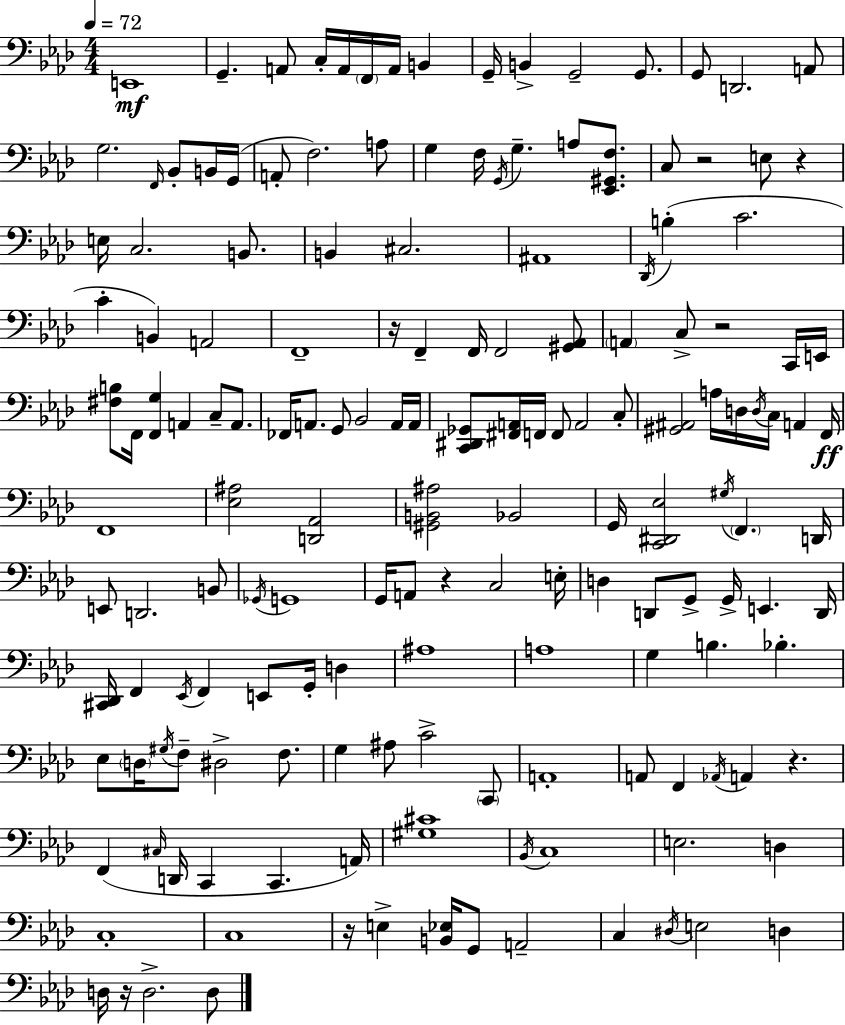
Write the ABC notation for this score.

X:1
T:
M:4/4
L:1/8
Q:1/4=72
K:Ab clef=bass
!mf!=E,,8 | !tenuto!G,,3 =A,, .C,/2 =A,,/2 F,,/2 =A,,/2 =B,,2 | !tenuto!G,,/2 !accent!=B,,2 !tenuto!G,,4 G,,3/2 | G,, =D,,6 =A,, |
G,6 {F,,/2} .B,, =B,,/2 (G,,/2 | .=A,, F,6) =A, | G,2 F,/2 {/G,,/2} !tenuto!G,3 =A, [E,,^G,,F,]3/2 | C, z4 =E, z2 |
=E,/2 C,6 =B,,3/2 | =B,,2 ^C,6 | ^A,,8 | {/D,,/2} (.=B,2 C6 |
.C2 =B,,2) =A,,4 | !tenuto!F,,8 | z/2 !tenuto!F,,2 F,,/2 F,,4 [^G,,A,,] | =A,,2 !accent!C, z4 C,,/2 =E,,/2 |
[^F,=B,] =F,,/2 [=F,,G,]2 =A,,2 !tenuto!C, =A,,3/2 | _F,,/2 =A,,3/2 G,, B,,4 =A,,/2 =A,,/2 | [C,,^D,,_G,,] [^F,,=A,,]/2 =F,,/2 =F,, =A,,4 .C, | [^G,,^A,,]4 =A,/2 =D,/2 {/=D,/2} C,/2 =A,,2 !ff!F,,/2 |
F,,8 | [E,^A,]4 [=D,,_A,,]4 | [^G,,=B,,^A,]4 _B,,4 | G,,/2 [C,,^D,,E,]4 {/^G,/2} F,,3 =D,,/2 |
=E,, =D,,6 =B,, | {/_G,,/2} =G,,8 | G,,/2 =A,, z2 C,4 .=E,/2 | =D,2 =D,, !accent!G,, !accent!G,,/2 =E,,3 =D,,/2 |
[^C,,D,,]/2 F,,2 {/E,,/2} F,,2 =E,, .G,,/2 =D,2 | ^A,8 | =A,8 | G,2 =B,3 ._B,3 |
E, =D,/2 {/^G,/2} !tenuto!F, !accent!^D,4 F,3/2 | G,2 ^A, !accent!C4 C,, | .=A,,8 | =A,, F,,2 {/_A,,/2} =A,,2 z3 |
(F,,2 {^C,/2} =D,,/2 =C,,2 =C,,3 =A,,/2) | [^G,^C]8 | {/B,,/2} C,8 | =E,6 =D,2 |
.C,8 | C,8 | z/2 !accent!=E,2 [=B,,_E,]/2 G,, !tenuto!=A,,4 | C,2 {/^D,/2} =E,4 =D,2 |
=D,/2 z/2 !accent!=D,6 =D, |]